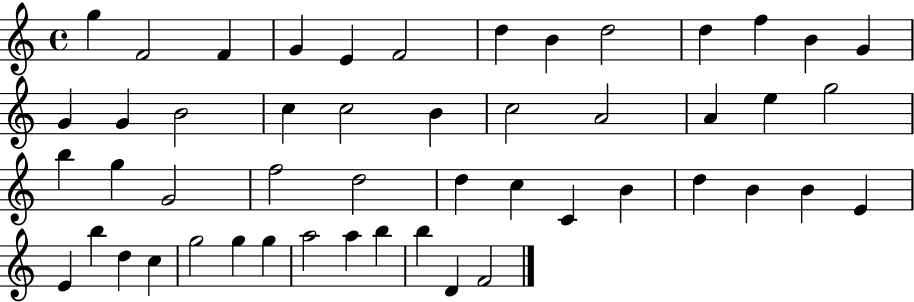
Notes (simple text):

G5/q F4/h F4/q G4/q E4/q F4/h D5/q B4/q D5/h D5/q F5/q B4/q G4/q G4/q G4/q B4/h C5/q C5/h B4/q C5/h A4/h A4/q E5/q G5/h B5/q G5/q G4/h F5/h D5/h D5/q C5/q C4/q B4/q D5/q B4/q B4/q E4/q E4/q B5/q D5/q C5/q G5/h G5/q G5/q A5/h A5/q B5/q B5/q D4/q F4/h